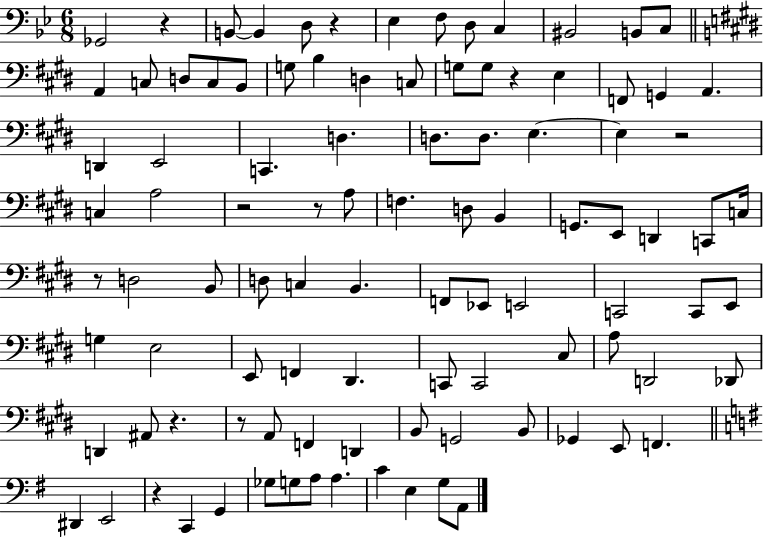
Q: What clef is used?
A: bass